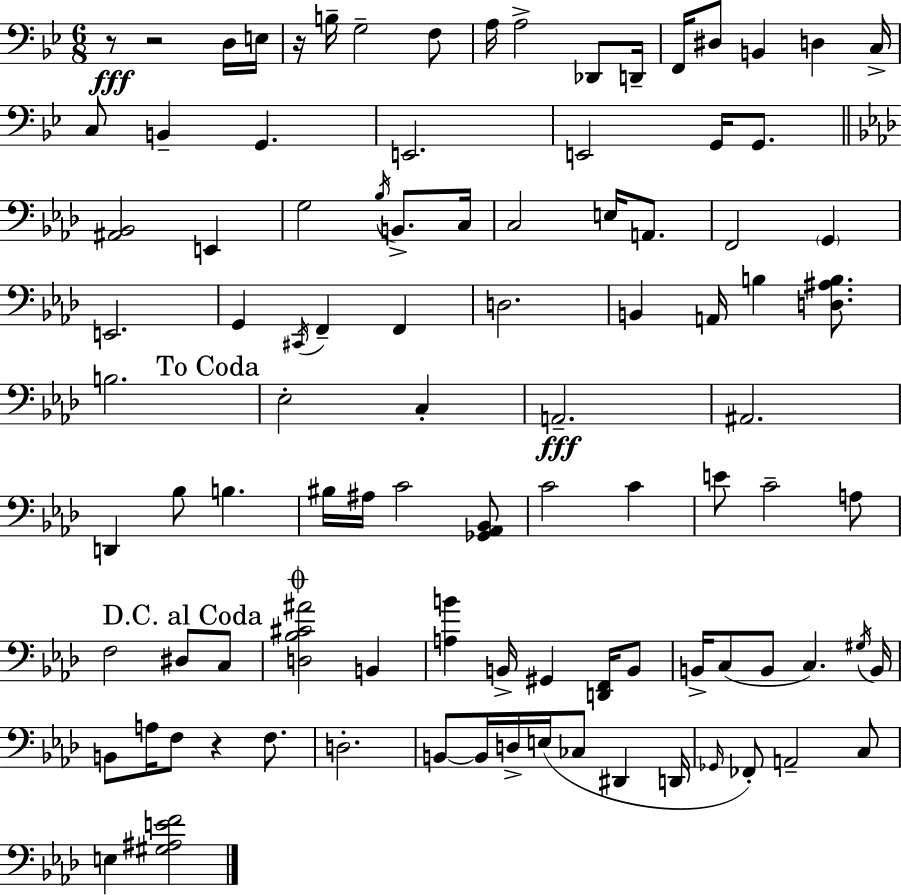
{
  \clef bass
  \numericTimeSignature
  \time 6/8
  \key g \minor
  r8\fff r2 d16 e16 | r16 b16-- g2-- f8 | a16 a2-> des,8 d,16-- | f,16 dis8 b,4 d4 c16-> | \break c8 b,4-- g,4. | e,2. | e,2 g,16 g,8. | \bar "||" \break \key aes \major <ais, bes,>2 e,4 | g2 \acciaccatura { bes16 } b,8.-> c16 | c2 e16 a,8. | f,2 \parenthesize g,4 | \break e,2. | g,4 \acciaccatura { cis,16 } f,4-- f,4 | d2. | b,4 a,16 b4 <d ais b>8. | \break b2. | \once \override Score.RehearsalMark.break-visibility = #begin-of-line-invisible \once \override Score.RehearsalMark.self-alignment-X = #RIGHT \mark "To Coda" ees2-. c4-. | a,2.--\fff | ais,2. | \break d,4 bes8 b4. | bis16 ais16 c'2 <ges, aes, bes,>8 | c'2 c'4 | e'8 c'2-- a8 | \break f2 dis8 c8 | \once \override Score.RehearsalMark.break-visibility = #begin-of-line-invisible \once \override Score.RehearsalMark.self-alignment-X = #RIGHT \mark "D.C. al Coda" <>^\markup { \musicglyph "scripts.coda" } <d bes cis' ais'>2 b,4 | <a b'>4 b,16-> gis,4 <d, f,>16 b,8 | b,16-> c8( b,8 c4.) \acciaccatura { gis16 } b,16 | \break b,8 a16 f8 r4 f8. | d2.-. | b,8~ b,16 d16-> e16( ces8 dis,4 d,16 | \grace { ges,16 } fes,8-.) a,2-- c8 | \break e4 <gis ais e' f'>2 | \bar "|."
}